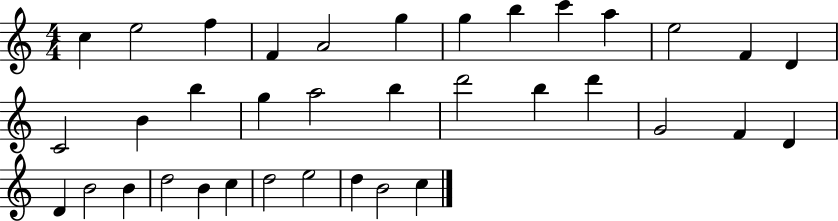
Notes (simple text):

C5/q E5/h F5/q F4/q A4/h G5/q G5/q B5/q C6/q A5/q E5/h F4/q D4/q C4/h B4/q B5/q G5/q A5/h B5/q D6/h B5/q D6/q G4/h F4/q D4/q D4/q B4/h B4/q D5/h B4/q C5/q D5/h E5/h D5/q B4/h C5/q